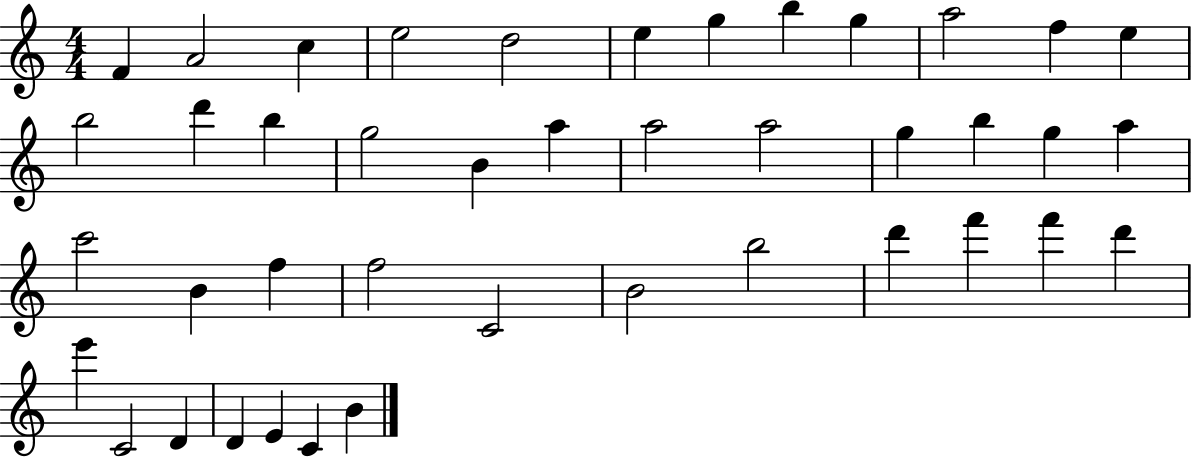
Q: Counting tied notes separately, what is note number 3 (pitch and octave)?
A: C5